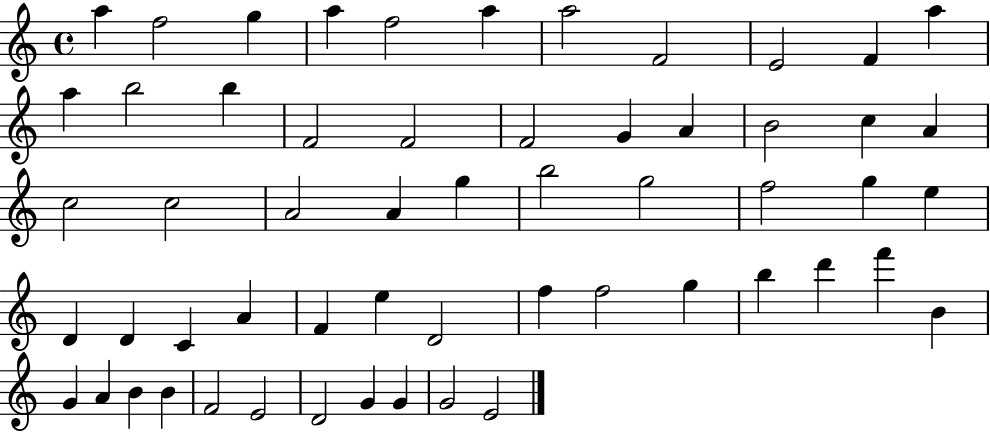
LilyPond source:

{
  \clef treble
  \time 4/4
  \defaultTimeSignature
  \key c \major
  a''4 f''2 g''4 | a''4 f''2 a''4 | a''2 f'2 | e'2 f'4 a''4 | \break a''4 b''2 b''4 | f'2 f'2 | f'2 g'4 a'4 | b'2 c''4 a'4 | \break c''2 c''2 | a'2 a'4 g''4 | b''2 g''2 | f''2 g''4 e''4 | \break d'4 d'4 c'4 a'4 | f'4 e''4 d'2 | f''4 f''2 g''4 | b''4 d'''4 f'''4 b'4 | \break g'4 a'4 b'4 b'4 | f'2 e'2 | d'2 g'4 g'4 | g'2 e'2 | \break \bar "|."
}